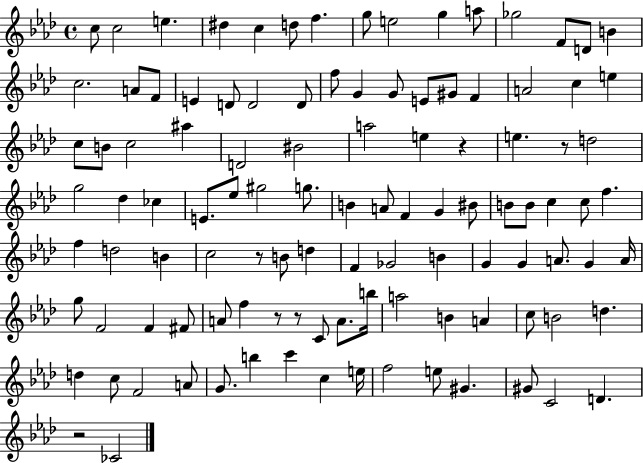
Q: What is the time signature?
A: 4/4